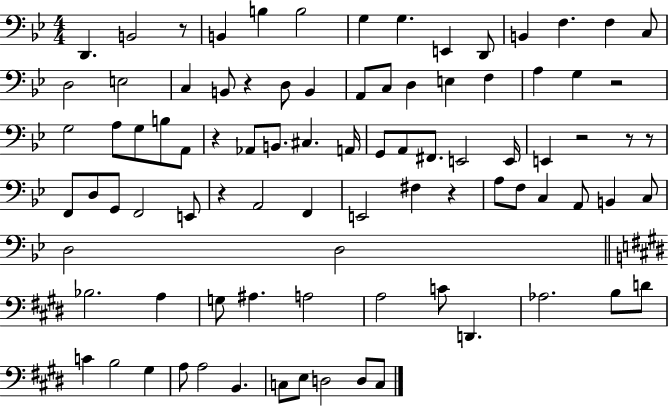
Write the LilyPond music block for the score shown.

{
  \clef bass
  \numericTimeSignature
  \time 4/4
  \key bes \major
  d,4. b,2 r8 | b,4 b4 b2 | g4 g4. e,4 d,8 | b,4 f4. f4 c8 | \break d2 e2 | c4 b,8 r4 d8 b,4 | a,8 c8 d4 e4 f4 | a4 g4 r2 | \break g2 a8 g8 b8 a,8 | r4 aes,8 b,8. cis4. a,16 | g,8 a,8 fis,8. e,2 e,16 | e,4 r2 r8 r8 | \break f,8 d8 g,8 f,2 e,8 | r4 a,2 f,4 | e,2 fis4 r4 | a8 f8 c4 a,8 b,4 c8 | \break d2 d2 | \bar "||" \break \key e \major bes2. a4 | g8 ais4. a2 | a2 c'8 d,4. | aes2. b8 d'8 | \break c'4 b2 gis4 | a8 a2 b,4. | c8 e8 d2 d8 c8 | \bar "|."
}